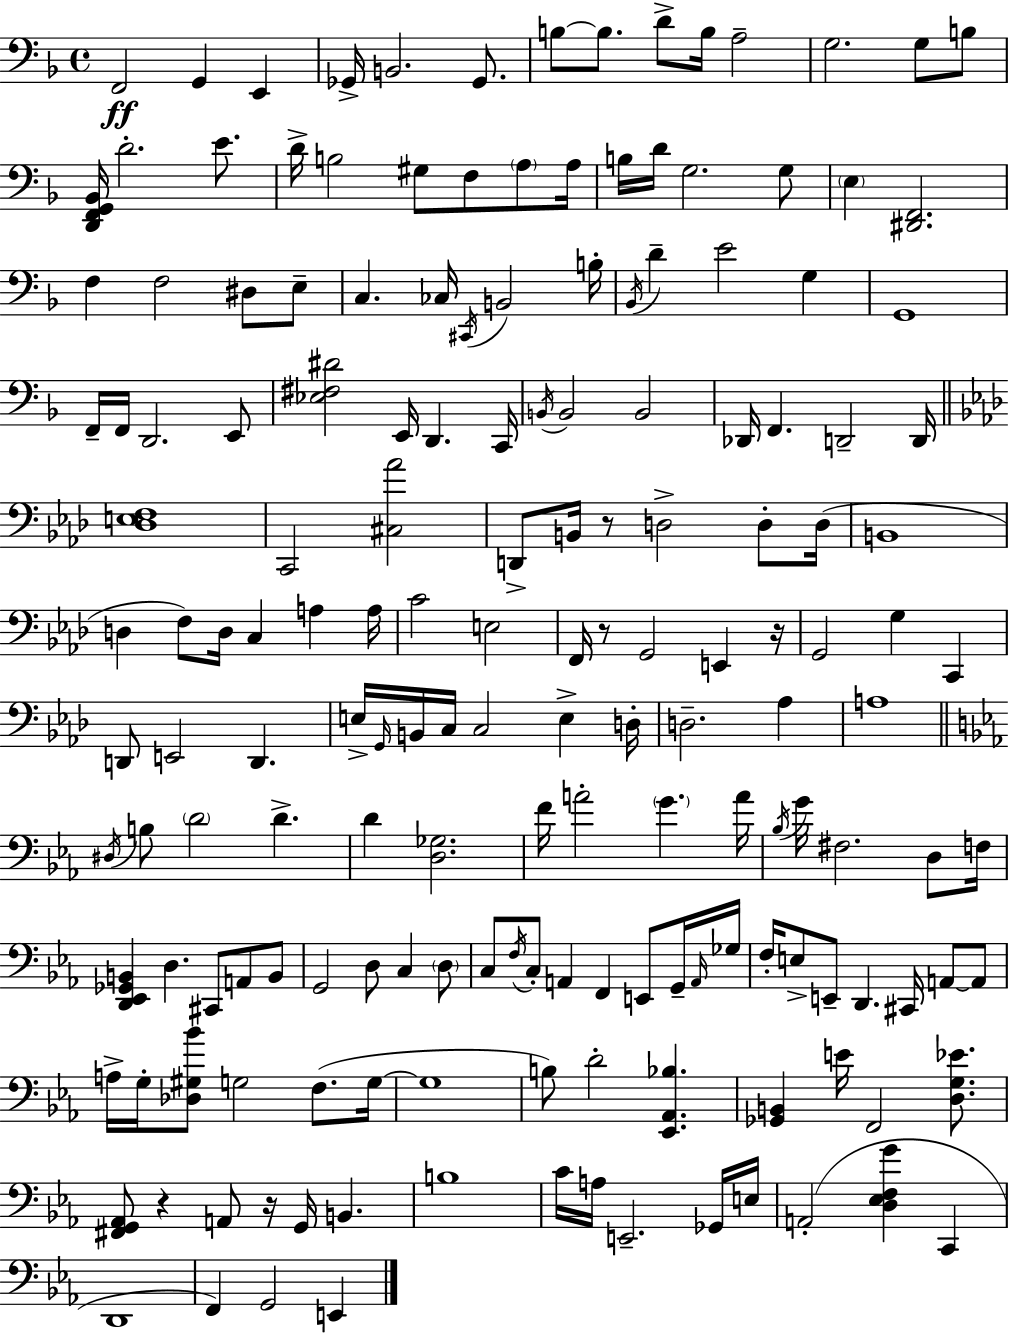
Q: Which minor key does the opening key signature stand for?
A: D minor